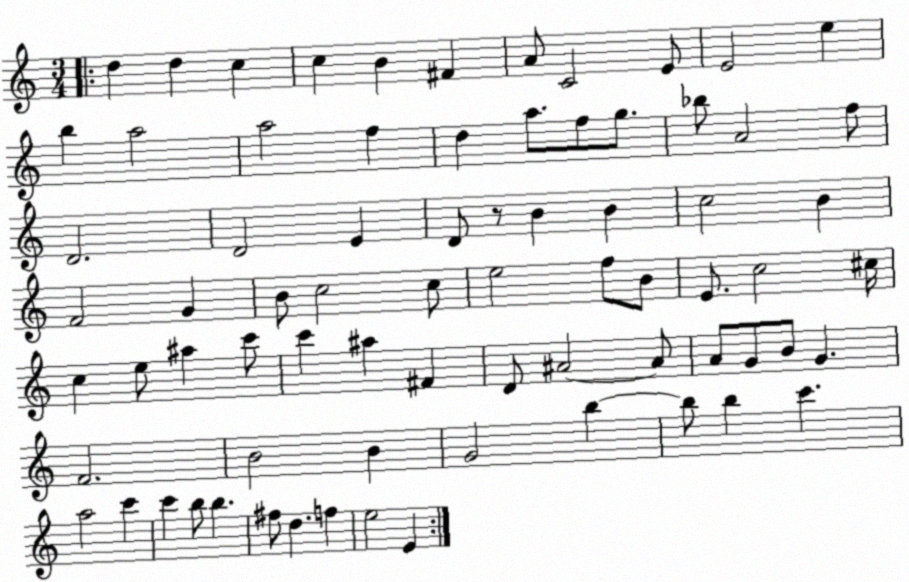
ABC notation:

X:1
T:
M:3/4
L:1/8
K:C
|: d2 d2 c2 | c2 B2 ^F2 | A C4 E | E4 e2 |
b2 a4 | a4 f2 | d2 a3/2 f g3/2 | _b A4 f |
D6 | D4 E2 | D z B2 B2 | c4 B2 |
F4 G2 | B c4 c | e4 f B | E3/2 c4 ^c/2 |
c2 e ^a2 c' | c'2 ^a2 ^F2 | D ^A4- ^A | A G B G3 |
F6 | B4 B2 | G4 b2- | b b2 c'3 |
a4 c'2 | c'2 b b3 | ^f d3 =f2 | e4 E2 :|